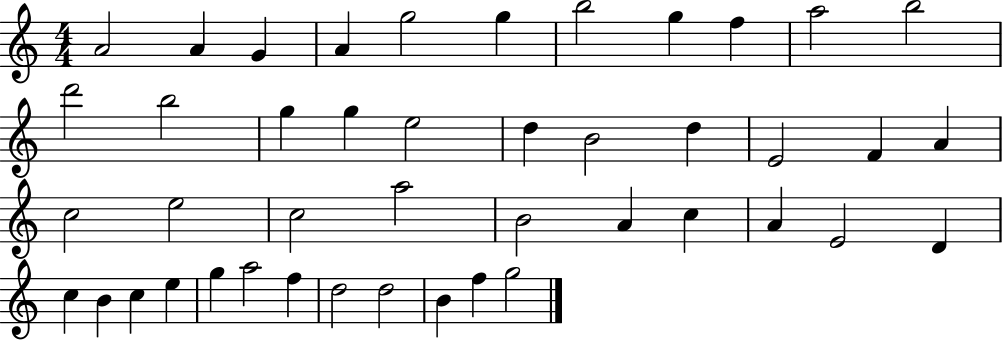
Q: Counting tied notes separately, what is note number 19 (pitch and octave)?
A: D5